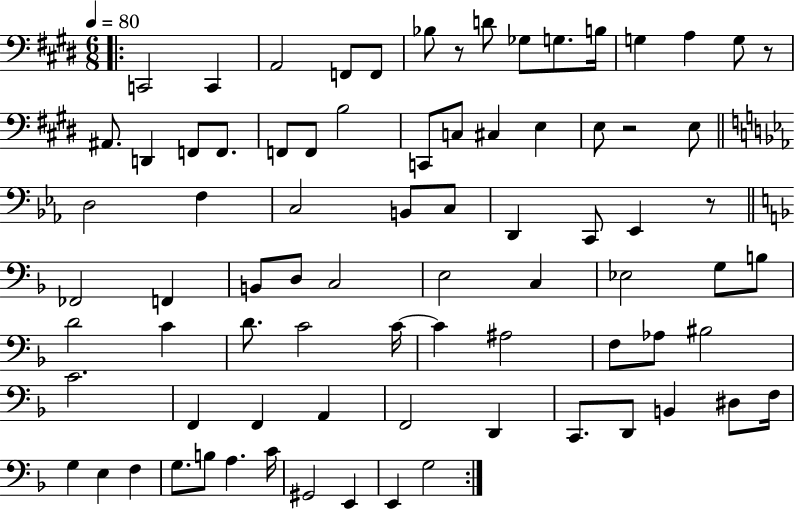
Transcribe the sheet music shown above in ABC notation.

X:1
T:
M:6/8
L:1/8
Q:1/4=80
K:E clef=bass
|: =C,,4 =C,,2 | A,,4 =F,, =F,, | _B, z =D _G, =G,3/2 =B,/2 | =G,2 A,2 =G, z |
^A,,3/2 =D,,2 =F,, =F,,3/2 | =F,, =F,, B,4 | =C,, =C, ^C,2 E,2 | E, z4 E, ||
K:Eb clef=bass
D,4 F,2 | C,4 =B,, C, | D,,2 C,, E,,2 z ||
K:F clef=bass
_F,,4 =F,,2 | =B,, D, C,4 | E,4 C,2 | _E,4 G, =B, |
D4 C2 | D3/2 C4 C/2- | C2 ^A,4 | F, _A, ^B,4 |
C6 | F,,2 F,,2 A,,2 | F,,4 D,,2 | C,,3/2 D,, =B,,2 ^D, F,/2 |
G,2 E,2 F,2 | G,3/2 =B, A,3 C/2 | ^G,,4 E,,2 | E,,2 G,4 :|